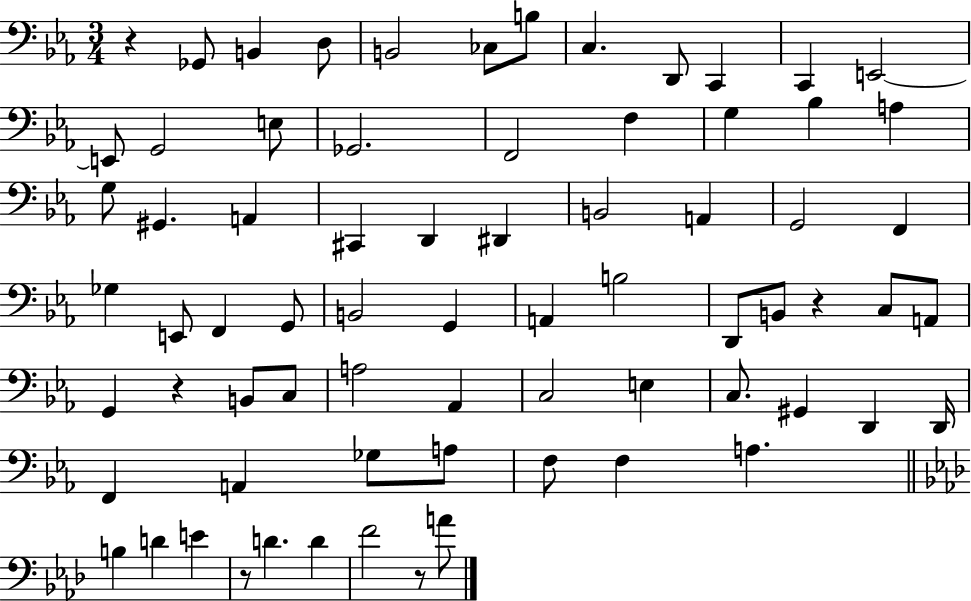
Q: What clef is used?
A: bass